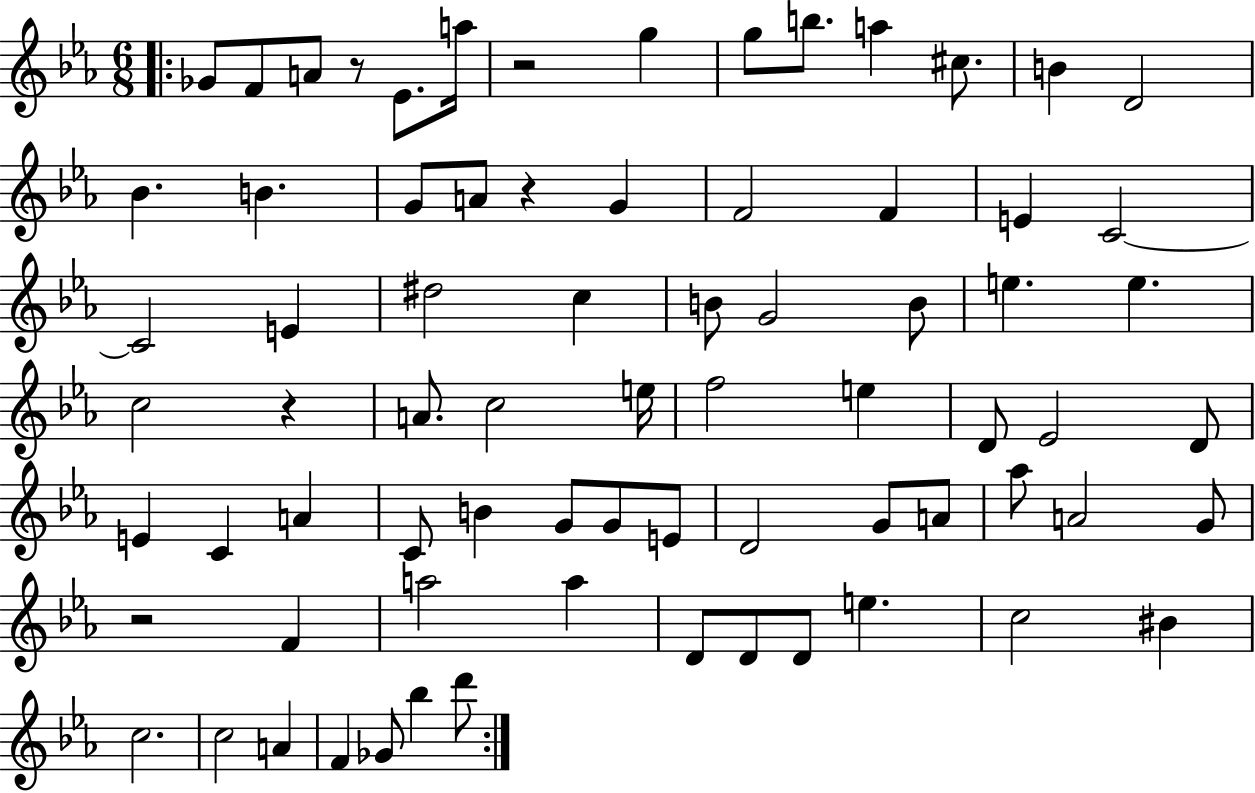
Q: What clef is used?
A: treble